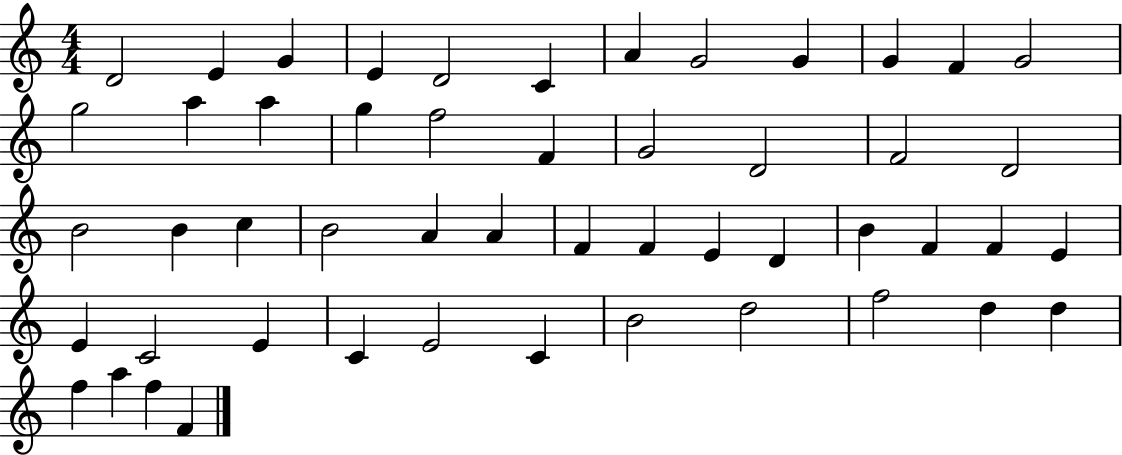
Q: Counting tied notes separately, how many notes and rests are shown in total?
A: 51